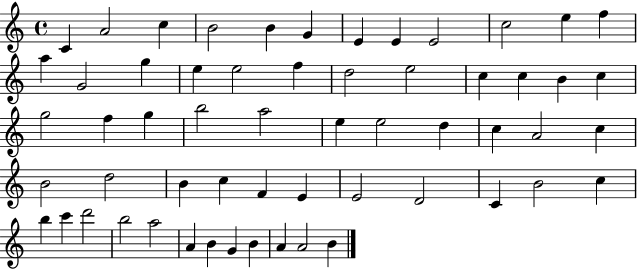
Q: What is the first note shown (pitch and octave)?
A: C4